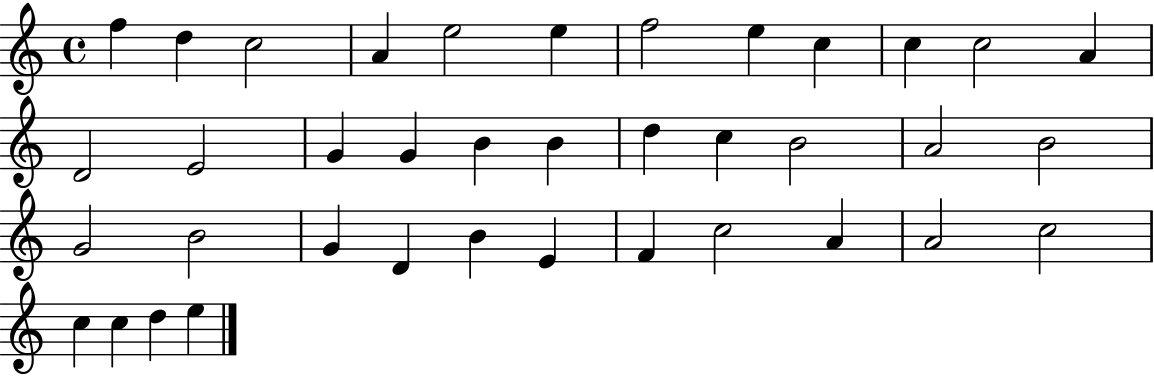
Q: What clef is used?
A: treble